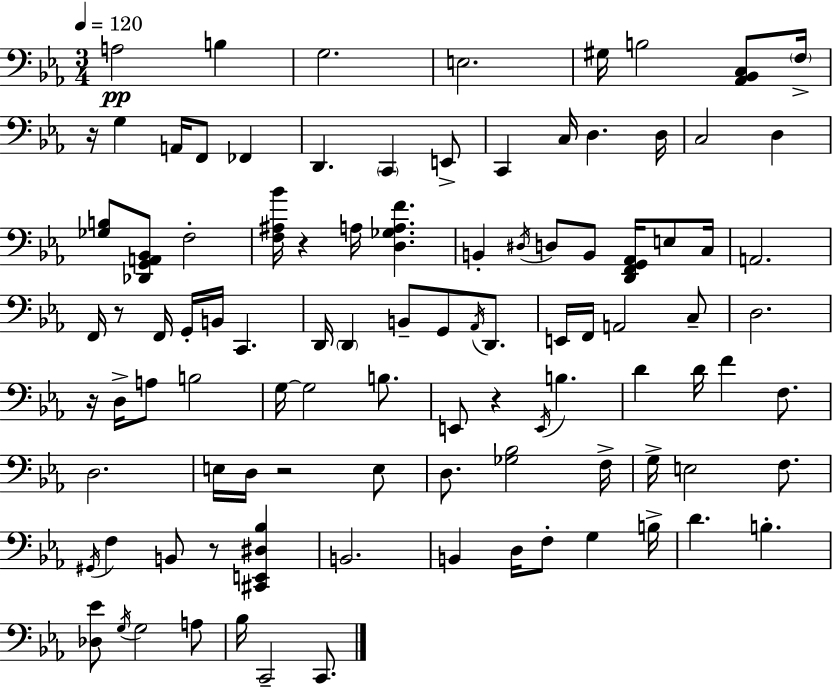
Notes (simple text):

A3/h B3/q G3/h. E3/h. G#3/s B3/h [Ab2,Bb2,C3]/e F3/s R/s G3/q A2/s F2/e Fb2/q D2/q. C2/q E2/e C2/q C3/s D3/q. D3/s C3/h D3/q [Gb3,B3]/e [Db2,G2,A2,Bb2]/e F3/h [F3,A#3,Bb4]/s R/q A3/s [D3,Gb3,A3,F4]/q. B2/q {D#3/s} D3/e B2/e [D2,F2,G2,Ab2]/s E3/e C3/s A2/h. F2/s R/e F2/s G2/s B2/s C2/q. D2/s D2/q B2/e G2/e {Ab2/s} D2/e. E2/s F2/s A2/h C3/e D3/h. R/s D3/s A3/e B3/h G3/s G3/h B3/e. E2/e R/q {E2/s} B3/q. D4/q D4/s F4/q F3/e. D3/h. E3/s D3/s R/h E3/e D3/e. [Gb3,Bb3]/h F3/s G3/s E3/h F3/e. {G#2/s} F3/q B2/e R/e [C#2,E2,D#3,Bb3]/q B2/h. B2/q D3/s F3/e G3/q B3/s D4/q. B3/q. [Db3,Eb4]/e {G3/s} G3/h A3/e Bb3/s C2/h C2/e.